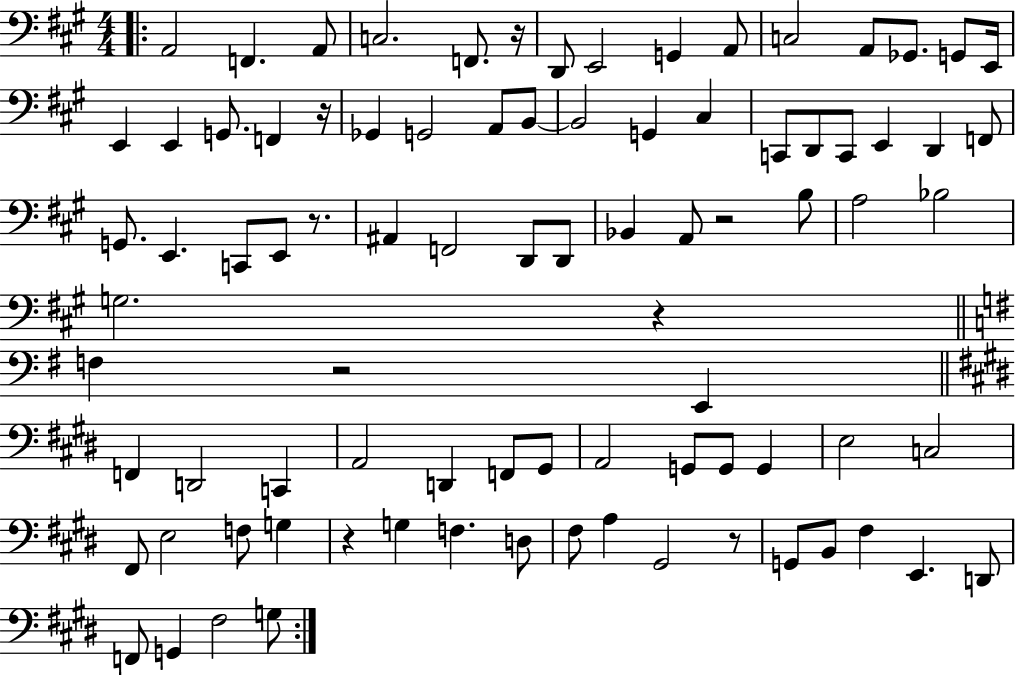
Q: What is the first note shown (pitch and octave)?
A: A2